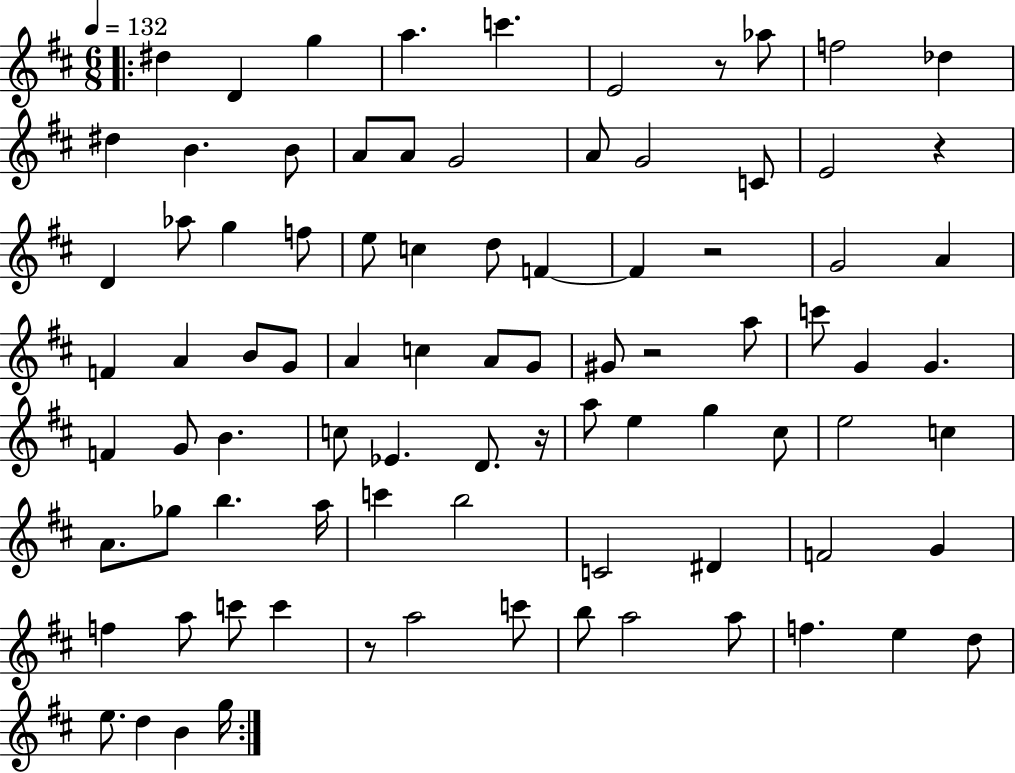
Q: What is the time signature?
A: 6/8